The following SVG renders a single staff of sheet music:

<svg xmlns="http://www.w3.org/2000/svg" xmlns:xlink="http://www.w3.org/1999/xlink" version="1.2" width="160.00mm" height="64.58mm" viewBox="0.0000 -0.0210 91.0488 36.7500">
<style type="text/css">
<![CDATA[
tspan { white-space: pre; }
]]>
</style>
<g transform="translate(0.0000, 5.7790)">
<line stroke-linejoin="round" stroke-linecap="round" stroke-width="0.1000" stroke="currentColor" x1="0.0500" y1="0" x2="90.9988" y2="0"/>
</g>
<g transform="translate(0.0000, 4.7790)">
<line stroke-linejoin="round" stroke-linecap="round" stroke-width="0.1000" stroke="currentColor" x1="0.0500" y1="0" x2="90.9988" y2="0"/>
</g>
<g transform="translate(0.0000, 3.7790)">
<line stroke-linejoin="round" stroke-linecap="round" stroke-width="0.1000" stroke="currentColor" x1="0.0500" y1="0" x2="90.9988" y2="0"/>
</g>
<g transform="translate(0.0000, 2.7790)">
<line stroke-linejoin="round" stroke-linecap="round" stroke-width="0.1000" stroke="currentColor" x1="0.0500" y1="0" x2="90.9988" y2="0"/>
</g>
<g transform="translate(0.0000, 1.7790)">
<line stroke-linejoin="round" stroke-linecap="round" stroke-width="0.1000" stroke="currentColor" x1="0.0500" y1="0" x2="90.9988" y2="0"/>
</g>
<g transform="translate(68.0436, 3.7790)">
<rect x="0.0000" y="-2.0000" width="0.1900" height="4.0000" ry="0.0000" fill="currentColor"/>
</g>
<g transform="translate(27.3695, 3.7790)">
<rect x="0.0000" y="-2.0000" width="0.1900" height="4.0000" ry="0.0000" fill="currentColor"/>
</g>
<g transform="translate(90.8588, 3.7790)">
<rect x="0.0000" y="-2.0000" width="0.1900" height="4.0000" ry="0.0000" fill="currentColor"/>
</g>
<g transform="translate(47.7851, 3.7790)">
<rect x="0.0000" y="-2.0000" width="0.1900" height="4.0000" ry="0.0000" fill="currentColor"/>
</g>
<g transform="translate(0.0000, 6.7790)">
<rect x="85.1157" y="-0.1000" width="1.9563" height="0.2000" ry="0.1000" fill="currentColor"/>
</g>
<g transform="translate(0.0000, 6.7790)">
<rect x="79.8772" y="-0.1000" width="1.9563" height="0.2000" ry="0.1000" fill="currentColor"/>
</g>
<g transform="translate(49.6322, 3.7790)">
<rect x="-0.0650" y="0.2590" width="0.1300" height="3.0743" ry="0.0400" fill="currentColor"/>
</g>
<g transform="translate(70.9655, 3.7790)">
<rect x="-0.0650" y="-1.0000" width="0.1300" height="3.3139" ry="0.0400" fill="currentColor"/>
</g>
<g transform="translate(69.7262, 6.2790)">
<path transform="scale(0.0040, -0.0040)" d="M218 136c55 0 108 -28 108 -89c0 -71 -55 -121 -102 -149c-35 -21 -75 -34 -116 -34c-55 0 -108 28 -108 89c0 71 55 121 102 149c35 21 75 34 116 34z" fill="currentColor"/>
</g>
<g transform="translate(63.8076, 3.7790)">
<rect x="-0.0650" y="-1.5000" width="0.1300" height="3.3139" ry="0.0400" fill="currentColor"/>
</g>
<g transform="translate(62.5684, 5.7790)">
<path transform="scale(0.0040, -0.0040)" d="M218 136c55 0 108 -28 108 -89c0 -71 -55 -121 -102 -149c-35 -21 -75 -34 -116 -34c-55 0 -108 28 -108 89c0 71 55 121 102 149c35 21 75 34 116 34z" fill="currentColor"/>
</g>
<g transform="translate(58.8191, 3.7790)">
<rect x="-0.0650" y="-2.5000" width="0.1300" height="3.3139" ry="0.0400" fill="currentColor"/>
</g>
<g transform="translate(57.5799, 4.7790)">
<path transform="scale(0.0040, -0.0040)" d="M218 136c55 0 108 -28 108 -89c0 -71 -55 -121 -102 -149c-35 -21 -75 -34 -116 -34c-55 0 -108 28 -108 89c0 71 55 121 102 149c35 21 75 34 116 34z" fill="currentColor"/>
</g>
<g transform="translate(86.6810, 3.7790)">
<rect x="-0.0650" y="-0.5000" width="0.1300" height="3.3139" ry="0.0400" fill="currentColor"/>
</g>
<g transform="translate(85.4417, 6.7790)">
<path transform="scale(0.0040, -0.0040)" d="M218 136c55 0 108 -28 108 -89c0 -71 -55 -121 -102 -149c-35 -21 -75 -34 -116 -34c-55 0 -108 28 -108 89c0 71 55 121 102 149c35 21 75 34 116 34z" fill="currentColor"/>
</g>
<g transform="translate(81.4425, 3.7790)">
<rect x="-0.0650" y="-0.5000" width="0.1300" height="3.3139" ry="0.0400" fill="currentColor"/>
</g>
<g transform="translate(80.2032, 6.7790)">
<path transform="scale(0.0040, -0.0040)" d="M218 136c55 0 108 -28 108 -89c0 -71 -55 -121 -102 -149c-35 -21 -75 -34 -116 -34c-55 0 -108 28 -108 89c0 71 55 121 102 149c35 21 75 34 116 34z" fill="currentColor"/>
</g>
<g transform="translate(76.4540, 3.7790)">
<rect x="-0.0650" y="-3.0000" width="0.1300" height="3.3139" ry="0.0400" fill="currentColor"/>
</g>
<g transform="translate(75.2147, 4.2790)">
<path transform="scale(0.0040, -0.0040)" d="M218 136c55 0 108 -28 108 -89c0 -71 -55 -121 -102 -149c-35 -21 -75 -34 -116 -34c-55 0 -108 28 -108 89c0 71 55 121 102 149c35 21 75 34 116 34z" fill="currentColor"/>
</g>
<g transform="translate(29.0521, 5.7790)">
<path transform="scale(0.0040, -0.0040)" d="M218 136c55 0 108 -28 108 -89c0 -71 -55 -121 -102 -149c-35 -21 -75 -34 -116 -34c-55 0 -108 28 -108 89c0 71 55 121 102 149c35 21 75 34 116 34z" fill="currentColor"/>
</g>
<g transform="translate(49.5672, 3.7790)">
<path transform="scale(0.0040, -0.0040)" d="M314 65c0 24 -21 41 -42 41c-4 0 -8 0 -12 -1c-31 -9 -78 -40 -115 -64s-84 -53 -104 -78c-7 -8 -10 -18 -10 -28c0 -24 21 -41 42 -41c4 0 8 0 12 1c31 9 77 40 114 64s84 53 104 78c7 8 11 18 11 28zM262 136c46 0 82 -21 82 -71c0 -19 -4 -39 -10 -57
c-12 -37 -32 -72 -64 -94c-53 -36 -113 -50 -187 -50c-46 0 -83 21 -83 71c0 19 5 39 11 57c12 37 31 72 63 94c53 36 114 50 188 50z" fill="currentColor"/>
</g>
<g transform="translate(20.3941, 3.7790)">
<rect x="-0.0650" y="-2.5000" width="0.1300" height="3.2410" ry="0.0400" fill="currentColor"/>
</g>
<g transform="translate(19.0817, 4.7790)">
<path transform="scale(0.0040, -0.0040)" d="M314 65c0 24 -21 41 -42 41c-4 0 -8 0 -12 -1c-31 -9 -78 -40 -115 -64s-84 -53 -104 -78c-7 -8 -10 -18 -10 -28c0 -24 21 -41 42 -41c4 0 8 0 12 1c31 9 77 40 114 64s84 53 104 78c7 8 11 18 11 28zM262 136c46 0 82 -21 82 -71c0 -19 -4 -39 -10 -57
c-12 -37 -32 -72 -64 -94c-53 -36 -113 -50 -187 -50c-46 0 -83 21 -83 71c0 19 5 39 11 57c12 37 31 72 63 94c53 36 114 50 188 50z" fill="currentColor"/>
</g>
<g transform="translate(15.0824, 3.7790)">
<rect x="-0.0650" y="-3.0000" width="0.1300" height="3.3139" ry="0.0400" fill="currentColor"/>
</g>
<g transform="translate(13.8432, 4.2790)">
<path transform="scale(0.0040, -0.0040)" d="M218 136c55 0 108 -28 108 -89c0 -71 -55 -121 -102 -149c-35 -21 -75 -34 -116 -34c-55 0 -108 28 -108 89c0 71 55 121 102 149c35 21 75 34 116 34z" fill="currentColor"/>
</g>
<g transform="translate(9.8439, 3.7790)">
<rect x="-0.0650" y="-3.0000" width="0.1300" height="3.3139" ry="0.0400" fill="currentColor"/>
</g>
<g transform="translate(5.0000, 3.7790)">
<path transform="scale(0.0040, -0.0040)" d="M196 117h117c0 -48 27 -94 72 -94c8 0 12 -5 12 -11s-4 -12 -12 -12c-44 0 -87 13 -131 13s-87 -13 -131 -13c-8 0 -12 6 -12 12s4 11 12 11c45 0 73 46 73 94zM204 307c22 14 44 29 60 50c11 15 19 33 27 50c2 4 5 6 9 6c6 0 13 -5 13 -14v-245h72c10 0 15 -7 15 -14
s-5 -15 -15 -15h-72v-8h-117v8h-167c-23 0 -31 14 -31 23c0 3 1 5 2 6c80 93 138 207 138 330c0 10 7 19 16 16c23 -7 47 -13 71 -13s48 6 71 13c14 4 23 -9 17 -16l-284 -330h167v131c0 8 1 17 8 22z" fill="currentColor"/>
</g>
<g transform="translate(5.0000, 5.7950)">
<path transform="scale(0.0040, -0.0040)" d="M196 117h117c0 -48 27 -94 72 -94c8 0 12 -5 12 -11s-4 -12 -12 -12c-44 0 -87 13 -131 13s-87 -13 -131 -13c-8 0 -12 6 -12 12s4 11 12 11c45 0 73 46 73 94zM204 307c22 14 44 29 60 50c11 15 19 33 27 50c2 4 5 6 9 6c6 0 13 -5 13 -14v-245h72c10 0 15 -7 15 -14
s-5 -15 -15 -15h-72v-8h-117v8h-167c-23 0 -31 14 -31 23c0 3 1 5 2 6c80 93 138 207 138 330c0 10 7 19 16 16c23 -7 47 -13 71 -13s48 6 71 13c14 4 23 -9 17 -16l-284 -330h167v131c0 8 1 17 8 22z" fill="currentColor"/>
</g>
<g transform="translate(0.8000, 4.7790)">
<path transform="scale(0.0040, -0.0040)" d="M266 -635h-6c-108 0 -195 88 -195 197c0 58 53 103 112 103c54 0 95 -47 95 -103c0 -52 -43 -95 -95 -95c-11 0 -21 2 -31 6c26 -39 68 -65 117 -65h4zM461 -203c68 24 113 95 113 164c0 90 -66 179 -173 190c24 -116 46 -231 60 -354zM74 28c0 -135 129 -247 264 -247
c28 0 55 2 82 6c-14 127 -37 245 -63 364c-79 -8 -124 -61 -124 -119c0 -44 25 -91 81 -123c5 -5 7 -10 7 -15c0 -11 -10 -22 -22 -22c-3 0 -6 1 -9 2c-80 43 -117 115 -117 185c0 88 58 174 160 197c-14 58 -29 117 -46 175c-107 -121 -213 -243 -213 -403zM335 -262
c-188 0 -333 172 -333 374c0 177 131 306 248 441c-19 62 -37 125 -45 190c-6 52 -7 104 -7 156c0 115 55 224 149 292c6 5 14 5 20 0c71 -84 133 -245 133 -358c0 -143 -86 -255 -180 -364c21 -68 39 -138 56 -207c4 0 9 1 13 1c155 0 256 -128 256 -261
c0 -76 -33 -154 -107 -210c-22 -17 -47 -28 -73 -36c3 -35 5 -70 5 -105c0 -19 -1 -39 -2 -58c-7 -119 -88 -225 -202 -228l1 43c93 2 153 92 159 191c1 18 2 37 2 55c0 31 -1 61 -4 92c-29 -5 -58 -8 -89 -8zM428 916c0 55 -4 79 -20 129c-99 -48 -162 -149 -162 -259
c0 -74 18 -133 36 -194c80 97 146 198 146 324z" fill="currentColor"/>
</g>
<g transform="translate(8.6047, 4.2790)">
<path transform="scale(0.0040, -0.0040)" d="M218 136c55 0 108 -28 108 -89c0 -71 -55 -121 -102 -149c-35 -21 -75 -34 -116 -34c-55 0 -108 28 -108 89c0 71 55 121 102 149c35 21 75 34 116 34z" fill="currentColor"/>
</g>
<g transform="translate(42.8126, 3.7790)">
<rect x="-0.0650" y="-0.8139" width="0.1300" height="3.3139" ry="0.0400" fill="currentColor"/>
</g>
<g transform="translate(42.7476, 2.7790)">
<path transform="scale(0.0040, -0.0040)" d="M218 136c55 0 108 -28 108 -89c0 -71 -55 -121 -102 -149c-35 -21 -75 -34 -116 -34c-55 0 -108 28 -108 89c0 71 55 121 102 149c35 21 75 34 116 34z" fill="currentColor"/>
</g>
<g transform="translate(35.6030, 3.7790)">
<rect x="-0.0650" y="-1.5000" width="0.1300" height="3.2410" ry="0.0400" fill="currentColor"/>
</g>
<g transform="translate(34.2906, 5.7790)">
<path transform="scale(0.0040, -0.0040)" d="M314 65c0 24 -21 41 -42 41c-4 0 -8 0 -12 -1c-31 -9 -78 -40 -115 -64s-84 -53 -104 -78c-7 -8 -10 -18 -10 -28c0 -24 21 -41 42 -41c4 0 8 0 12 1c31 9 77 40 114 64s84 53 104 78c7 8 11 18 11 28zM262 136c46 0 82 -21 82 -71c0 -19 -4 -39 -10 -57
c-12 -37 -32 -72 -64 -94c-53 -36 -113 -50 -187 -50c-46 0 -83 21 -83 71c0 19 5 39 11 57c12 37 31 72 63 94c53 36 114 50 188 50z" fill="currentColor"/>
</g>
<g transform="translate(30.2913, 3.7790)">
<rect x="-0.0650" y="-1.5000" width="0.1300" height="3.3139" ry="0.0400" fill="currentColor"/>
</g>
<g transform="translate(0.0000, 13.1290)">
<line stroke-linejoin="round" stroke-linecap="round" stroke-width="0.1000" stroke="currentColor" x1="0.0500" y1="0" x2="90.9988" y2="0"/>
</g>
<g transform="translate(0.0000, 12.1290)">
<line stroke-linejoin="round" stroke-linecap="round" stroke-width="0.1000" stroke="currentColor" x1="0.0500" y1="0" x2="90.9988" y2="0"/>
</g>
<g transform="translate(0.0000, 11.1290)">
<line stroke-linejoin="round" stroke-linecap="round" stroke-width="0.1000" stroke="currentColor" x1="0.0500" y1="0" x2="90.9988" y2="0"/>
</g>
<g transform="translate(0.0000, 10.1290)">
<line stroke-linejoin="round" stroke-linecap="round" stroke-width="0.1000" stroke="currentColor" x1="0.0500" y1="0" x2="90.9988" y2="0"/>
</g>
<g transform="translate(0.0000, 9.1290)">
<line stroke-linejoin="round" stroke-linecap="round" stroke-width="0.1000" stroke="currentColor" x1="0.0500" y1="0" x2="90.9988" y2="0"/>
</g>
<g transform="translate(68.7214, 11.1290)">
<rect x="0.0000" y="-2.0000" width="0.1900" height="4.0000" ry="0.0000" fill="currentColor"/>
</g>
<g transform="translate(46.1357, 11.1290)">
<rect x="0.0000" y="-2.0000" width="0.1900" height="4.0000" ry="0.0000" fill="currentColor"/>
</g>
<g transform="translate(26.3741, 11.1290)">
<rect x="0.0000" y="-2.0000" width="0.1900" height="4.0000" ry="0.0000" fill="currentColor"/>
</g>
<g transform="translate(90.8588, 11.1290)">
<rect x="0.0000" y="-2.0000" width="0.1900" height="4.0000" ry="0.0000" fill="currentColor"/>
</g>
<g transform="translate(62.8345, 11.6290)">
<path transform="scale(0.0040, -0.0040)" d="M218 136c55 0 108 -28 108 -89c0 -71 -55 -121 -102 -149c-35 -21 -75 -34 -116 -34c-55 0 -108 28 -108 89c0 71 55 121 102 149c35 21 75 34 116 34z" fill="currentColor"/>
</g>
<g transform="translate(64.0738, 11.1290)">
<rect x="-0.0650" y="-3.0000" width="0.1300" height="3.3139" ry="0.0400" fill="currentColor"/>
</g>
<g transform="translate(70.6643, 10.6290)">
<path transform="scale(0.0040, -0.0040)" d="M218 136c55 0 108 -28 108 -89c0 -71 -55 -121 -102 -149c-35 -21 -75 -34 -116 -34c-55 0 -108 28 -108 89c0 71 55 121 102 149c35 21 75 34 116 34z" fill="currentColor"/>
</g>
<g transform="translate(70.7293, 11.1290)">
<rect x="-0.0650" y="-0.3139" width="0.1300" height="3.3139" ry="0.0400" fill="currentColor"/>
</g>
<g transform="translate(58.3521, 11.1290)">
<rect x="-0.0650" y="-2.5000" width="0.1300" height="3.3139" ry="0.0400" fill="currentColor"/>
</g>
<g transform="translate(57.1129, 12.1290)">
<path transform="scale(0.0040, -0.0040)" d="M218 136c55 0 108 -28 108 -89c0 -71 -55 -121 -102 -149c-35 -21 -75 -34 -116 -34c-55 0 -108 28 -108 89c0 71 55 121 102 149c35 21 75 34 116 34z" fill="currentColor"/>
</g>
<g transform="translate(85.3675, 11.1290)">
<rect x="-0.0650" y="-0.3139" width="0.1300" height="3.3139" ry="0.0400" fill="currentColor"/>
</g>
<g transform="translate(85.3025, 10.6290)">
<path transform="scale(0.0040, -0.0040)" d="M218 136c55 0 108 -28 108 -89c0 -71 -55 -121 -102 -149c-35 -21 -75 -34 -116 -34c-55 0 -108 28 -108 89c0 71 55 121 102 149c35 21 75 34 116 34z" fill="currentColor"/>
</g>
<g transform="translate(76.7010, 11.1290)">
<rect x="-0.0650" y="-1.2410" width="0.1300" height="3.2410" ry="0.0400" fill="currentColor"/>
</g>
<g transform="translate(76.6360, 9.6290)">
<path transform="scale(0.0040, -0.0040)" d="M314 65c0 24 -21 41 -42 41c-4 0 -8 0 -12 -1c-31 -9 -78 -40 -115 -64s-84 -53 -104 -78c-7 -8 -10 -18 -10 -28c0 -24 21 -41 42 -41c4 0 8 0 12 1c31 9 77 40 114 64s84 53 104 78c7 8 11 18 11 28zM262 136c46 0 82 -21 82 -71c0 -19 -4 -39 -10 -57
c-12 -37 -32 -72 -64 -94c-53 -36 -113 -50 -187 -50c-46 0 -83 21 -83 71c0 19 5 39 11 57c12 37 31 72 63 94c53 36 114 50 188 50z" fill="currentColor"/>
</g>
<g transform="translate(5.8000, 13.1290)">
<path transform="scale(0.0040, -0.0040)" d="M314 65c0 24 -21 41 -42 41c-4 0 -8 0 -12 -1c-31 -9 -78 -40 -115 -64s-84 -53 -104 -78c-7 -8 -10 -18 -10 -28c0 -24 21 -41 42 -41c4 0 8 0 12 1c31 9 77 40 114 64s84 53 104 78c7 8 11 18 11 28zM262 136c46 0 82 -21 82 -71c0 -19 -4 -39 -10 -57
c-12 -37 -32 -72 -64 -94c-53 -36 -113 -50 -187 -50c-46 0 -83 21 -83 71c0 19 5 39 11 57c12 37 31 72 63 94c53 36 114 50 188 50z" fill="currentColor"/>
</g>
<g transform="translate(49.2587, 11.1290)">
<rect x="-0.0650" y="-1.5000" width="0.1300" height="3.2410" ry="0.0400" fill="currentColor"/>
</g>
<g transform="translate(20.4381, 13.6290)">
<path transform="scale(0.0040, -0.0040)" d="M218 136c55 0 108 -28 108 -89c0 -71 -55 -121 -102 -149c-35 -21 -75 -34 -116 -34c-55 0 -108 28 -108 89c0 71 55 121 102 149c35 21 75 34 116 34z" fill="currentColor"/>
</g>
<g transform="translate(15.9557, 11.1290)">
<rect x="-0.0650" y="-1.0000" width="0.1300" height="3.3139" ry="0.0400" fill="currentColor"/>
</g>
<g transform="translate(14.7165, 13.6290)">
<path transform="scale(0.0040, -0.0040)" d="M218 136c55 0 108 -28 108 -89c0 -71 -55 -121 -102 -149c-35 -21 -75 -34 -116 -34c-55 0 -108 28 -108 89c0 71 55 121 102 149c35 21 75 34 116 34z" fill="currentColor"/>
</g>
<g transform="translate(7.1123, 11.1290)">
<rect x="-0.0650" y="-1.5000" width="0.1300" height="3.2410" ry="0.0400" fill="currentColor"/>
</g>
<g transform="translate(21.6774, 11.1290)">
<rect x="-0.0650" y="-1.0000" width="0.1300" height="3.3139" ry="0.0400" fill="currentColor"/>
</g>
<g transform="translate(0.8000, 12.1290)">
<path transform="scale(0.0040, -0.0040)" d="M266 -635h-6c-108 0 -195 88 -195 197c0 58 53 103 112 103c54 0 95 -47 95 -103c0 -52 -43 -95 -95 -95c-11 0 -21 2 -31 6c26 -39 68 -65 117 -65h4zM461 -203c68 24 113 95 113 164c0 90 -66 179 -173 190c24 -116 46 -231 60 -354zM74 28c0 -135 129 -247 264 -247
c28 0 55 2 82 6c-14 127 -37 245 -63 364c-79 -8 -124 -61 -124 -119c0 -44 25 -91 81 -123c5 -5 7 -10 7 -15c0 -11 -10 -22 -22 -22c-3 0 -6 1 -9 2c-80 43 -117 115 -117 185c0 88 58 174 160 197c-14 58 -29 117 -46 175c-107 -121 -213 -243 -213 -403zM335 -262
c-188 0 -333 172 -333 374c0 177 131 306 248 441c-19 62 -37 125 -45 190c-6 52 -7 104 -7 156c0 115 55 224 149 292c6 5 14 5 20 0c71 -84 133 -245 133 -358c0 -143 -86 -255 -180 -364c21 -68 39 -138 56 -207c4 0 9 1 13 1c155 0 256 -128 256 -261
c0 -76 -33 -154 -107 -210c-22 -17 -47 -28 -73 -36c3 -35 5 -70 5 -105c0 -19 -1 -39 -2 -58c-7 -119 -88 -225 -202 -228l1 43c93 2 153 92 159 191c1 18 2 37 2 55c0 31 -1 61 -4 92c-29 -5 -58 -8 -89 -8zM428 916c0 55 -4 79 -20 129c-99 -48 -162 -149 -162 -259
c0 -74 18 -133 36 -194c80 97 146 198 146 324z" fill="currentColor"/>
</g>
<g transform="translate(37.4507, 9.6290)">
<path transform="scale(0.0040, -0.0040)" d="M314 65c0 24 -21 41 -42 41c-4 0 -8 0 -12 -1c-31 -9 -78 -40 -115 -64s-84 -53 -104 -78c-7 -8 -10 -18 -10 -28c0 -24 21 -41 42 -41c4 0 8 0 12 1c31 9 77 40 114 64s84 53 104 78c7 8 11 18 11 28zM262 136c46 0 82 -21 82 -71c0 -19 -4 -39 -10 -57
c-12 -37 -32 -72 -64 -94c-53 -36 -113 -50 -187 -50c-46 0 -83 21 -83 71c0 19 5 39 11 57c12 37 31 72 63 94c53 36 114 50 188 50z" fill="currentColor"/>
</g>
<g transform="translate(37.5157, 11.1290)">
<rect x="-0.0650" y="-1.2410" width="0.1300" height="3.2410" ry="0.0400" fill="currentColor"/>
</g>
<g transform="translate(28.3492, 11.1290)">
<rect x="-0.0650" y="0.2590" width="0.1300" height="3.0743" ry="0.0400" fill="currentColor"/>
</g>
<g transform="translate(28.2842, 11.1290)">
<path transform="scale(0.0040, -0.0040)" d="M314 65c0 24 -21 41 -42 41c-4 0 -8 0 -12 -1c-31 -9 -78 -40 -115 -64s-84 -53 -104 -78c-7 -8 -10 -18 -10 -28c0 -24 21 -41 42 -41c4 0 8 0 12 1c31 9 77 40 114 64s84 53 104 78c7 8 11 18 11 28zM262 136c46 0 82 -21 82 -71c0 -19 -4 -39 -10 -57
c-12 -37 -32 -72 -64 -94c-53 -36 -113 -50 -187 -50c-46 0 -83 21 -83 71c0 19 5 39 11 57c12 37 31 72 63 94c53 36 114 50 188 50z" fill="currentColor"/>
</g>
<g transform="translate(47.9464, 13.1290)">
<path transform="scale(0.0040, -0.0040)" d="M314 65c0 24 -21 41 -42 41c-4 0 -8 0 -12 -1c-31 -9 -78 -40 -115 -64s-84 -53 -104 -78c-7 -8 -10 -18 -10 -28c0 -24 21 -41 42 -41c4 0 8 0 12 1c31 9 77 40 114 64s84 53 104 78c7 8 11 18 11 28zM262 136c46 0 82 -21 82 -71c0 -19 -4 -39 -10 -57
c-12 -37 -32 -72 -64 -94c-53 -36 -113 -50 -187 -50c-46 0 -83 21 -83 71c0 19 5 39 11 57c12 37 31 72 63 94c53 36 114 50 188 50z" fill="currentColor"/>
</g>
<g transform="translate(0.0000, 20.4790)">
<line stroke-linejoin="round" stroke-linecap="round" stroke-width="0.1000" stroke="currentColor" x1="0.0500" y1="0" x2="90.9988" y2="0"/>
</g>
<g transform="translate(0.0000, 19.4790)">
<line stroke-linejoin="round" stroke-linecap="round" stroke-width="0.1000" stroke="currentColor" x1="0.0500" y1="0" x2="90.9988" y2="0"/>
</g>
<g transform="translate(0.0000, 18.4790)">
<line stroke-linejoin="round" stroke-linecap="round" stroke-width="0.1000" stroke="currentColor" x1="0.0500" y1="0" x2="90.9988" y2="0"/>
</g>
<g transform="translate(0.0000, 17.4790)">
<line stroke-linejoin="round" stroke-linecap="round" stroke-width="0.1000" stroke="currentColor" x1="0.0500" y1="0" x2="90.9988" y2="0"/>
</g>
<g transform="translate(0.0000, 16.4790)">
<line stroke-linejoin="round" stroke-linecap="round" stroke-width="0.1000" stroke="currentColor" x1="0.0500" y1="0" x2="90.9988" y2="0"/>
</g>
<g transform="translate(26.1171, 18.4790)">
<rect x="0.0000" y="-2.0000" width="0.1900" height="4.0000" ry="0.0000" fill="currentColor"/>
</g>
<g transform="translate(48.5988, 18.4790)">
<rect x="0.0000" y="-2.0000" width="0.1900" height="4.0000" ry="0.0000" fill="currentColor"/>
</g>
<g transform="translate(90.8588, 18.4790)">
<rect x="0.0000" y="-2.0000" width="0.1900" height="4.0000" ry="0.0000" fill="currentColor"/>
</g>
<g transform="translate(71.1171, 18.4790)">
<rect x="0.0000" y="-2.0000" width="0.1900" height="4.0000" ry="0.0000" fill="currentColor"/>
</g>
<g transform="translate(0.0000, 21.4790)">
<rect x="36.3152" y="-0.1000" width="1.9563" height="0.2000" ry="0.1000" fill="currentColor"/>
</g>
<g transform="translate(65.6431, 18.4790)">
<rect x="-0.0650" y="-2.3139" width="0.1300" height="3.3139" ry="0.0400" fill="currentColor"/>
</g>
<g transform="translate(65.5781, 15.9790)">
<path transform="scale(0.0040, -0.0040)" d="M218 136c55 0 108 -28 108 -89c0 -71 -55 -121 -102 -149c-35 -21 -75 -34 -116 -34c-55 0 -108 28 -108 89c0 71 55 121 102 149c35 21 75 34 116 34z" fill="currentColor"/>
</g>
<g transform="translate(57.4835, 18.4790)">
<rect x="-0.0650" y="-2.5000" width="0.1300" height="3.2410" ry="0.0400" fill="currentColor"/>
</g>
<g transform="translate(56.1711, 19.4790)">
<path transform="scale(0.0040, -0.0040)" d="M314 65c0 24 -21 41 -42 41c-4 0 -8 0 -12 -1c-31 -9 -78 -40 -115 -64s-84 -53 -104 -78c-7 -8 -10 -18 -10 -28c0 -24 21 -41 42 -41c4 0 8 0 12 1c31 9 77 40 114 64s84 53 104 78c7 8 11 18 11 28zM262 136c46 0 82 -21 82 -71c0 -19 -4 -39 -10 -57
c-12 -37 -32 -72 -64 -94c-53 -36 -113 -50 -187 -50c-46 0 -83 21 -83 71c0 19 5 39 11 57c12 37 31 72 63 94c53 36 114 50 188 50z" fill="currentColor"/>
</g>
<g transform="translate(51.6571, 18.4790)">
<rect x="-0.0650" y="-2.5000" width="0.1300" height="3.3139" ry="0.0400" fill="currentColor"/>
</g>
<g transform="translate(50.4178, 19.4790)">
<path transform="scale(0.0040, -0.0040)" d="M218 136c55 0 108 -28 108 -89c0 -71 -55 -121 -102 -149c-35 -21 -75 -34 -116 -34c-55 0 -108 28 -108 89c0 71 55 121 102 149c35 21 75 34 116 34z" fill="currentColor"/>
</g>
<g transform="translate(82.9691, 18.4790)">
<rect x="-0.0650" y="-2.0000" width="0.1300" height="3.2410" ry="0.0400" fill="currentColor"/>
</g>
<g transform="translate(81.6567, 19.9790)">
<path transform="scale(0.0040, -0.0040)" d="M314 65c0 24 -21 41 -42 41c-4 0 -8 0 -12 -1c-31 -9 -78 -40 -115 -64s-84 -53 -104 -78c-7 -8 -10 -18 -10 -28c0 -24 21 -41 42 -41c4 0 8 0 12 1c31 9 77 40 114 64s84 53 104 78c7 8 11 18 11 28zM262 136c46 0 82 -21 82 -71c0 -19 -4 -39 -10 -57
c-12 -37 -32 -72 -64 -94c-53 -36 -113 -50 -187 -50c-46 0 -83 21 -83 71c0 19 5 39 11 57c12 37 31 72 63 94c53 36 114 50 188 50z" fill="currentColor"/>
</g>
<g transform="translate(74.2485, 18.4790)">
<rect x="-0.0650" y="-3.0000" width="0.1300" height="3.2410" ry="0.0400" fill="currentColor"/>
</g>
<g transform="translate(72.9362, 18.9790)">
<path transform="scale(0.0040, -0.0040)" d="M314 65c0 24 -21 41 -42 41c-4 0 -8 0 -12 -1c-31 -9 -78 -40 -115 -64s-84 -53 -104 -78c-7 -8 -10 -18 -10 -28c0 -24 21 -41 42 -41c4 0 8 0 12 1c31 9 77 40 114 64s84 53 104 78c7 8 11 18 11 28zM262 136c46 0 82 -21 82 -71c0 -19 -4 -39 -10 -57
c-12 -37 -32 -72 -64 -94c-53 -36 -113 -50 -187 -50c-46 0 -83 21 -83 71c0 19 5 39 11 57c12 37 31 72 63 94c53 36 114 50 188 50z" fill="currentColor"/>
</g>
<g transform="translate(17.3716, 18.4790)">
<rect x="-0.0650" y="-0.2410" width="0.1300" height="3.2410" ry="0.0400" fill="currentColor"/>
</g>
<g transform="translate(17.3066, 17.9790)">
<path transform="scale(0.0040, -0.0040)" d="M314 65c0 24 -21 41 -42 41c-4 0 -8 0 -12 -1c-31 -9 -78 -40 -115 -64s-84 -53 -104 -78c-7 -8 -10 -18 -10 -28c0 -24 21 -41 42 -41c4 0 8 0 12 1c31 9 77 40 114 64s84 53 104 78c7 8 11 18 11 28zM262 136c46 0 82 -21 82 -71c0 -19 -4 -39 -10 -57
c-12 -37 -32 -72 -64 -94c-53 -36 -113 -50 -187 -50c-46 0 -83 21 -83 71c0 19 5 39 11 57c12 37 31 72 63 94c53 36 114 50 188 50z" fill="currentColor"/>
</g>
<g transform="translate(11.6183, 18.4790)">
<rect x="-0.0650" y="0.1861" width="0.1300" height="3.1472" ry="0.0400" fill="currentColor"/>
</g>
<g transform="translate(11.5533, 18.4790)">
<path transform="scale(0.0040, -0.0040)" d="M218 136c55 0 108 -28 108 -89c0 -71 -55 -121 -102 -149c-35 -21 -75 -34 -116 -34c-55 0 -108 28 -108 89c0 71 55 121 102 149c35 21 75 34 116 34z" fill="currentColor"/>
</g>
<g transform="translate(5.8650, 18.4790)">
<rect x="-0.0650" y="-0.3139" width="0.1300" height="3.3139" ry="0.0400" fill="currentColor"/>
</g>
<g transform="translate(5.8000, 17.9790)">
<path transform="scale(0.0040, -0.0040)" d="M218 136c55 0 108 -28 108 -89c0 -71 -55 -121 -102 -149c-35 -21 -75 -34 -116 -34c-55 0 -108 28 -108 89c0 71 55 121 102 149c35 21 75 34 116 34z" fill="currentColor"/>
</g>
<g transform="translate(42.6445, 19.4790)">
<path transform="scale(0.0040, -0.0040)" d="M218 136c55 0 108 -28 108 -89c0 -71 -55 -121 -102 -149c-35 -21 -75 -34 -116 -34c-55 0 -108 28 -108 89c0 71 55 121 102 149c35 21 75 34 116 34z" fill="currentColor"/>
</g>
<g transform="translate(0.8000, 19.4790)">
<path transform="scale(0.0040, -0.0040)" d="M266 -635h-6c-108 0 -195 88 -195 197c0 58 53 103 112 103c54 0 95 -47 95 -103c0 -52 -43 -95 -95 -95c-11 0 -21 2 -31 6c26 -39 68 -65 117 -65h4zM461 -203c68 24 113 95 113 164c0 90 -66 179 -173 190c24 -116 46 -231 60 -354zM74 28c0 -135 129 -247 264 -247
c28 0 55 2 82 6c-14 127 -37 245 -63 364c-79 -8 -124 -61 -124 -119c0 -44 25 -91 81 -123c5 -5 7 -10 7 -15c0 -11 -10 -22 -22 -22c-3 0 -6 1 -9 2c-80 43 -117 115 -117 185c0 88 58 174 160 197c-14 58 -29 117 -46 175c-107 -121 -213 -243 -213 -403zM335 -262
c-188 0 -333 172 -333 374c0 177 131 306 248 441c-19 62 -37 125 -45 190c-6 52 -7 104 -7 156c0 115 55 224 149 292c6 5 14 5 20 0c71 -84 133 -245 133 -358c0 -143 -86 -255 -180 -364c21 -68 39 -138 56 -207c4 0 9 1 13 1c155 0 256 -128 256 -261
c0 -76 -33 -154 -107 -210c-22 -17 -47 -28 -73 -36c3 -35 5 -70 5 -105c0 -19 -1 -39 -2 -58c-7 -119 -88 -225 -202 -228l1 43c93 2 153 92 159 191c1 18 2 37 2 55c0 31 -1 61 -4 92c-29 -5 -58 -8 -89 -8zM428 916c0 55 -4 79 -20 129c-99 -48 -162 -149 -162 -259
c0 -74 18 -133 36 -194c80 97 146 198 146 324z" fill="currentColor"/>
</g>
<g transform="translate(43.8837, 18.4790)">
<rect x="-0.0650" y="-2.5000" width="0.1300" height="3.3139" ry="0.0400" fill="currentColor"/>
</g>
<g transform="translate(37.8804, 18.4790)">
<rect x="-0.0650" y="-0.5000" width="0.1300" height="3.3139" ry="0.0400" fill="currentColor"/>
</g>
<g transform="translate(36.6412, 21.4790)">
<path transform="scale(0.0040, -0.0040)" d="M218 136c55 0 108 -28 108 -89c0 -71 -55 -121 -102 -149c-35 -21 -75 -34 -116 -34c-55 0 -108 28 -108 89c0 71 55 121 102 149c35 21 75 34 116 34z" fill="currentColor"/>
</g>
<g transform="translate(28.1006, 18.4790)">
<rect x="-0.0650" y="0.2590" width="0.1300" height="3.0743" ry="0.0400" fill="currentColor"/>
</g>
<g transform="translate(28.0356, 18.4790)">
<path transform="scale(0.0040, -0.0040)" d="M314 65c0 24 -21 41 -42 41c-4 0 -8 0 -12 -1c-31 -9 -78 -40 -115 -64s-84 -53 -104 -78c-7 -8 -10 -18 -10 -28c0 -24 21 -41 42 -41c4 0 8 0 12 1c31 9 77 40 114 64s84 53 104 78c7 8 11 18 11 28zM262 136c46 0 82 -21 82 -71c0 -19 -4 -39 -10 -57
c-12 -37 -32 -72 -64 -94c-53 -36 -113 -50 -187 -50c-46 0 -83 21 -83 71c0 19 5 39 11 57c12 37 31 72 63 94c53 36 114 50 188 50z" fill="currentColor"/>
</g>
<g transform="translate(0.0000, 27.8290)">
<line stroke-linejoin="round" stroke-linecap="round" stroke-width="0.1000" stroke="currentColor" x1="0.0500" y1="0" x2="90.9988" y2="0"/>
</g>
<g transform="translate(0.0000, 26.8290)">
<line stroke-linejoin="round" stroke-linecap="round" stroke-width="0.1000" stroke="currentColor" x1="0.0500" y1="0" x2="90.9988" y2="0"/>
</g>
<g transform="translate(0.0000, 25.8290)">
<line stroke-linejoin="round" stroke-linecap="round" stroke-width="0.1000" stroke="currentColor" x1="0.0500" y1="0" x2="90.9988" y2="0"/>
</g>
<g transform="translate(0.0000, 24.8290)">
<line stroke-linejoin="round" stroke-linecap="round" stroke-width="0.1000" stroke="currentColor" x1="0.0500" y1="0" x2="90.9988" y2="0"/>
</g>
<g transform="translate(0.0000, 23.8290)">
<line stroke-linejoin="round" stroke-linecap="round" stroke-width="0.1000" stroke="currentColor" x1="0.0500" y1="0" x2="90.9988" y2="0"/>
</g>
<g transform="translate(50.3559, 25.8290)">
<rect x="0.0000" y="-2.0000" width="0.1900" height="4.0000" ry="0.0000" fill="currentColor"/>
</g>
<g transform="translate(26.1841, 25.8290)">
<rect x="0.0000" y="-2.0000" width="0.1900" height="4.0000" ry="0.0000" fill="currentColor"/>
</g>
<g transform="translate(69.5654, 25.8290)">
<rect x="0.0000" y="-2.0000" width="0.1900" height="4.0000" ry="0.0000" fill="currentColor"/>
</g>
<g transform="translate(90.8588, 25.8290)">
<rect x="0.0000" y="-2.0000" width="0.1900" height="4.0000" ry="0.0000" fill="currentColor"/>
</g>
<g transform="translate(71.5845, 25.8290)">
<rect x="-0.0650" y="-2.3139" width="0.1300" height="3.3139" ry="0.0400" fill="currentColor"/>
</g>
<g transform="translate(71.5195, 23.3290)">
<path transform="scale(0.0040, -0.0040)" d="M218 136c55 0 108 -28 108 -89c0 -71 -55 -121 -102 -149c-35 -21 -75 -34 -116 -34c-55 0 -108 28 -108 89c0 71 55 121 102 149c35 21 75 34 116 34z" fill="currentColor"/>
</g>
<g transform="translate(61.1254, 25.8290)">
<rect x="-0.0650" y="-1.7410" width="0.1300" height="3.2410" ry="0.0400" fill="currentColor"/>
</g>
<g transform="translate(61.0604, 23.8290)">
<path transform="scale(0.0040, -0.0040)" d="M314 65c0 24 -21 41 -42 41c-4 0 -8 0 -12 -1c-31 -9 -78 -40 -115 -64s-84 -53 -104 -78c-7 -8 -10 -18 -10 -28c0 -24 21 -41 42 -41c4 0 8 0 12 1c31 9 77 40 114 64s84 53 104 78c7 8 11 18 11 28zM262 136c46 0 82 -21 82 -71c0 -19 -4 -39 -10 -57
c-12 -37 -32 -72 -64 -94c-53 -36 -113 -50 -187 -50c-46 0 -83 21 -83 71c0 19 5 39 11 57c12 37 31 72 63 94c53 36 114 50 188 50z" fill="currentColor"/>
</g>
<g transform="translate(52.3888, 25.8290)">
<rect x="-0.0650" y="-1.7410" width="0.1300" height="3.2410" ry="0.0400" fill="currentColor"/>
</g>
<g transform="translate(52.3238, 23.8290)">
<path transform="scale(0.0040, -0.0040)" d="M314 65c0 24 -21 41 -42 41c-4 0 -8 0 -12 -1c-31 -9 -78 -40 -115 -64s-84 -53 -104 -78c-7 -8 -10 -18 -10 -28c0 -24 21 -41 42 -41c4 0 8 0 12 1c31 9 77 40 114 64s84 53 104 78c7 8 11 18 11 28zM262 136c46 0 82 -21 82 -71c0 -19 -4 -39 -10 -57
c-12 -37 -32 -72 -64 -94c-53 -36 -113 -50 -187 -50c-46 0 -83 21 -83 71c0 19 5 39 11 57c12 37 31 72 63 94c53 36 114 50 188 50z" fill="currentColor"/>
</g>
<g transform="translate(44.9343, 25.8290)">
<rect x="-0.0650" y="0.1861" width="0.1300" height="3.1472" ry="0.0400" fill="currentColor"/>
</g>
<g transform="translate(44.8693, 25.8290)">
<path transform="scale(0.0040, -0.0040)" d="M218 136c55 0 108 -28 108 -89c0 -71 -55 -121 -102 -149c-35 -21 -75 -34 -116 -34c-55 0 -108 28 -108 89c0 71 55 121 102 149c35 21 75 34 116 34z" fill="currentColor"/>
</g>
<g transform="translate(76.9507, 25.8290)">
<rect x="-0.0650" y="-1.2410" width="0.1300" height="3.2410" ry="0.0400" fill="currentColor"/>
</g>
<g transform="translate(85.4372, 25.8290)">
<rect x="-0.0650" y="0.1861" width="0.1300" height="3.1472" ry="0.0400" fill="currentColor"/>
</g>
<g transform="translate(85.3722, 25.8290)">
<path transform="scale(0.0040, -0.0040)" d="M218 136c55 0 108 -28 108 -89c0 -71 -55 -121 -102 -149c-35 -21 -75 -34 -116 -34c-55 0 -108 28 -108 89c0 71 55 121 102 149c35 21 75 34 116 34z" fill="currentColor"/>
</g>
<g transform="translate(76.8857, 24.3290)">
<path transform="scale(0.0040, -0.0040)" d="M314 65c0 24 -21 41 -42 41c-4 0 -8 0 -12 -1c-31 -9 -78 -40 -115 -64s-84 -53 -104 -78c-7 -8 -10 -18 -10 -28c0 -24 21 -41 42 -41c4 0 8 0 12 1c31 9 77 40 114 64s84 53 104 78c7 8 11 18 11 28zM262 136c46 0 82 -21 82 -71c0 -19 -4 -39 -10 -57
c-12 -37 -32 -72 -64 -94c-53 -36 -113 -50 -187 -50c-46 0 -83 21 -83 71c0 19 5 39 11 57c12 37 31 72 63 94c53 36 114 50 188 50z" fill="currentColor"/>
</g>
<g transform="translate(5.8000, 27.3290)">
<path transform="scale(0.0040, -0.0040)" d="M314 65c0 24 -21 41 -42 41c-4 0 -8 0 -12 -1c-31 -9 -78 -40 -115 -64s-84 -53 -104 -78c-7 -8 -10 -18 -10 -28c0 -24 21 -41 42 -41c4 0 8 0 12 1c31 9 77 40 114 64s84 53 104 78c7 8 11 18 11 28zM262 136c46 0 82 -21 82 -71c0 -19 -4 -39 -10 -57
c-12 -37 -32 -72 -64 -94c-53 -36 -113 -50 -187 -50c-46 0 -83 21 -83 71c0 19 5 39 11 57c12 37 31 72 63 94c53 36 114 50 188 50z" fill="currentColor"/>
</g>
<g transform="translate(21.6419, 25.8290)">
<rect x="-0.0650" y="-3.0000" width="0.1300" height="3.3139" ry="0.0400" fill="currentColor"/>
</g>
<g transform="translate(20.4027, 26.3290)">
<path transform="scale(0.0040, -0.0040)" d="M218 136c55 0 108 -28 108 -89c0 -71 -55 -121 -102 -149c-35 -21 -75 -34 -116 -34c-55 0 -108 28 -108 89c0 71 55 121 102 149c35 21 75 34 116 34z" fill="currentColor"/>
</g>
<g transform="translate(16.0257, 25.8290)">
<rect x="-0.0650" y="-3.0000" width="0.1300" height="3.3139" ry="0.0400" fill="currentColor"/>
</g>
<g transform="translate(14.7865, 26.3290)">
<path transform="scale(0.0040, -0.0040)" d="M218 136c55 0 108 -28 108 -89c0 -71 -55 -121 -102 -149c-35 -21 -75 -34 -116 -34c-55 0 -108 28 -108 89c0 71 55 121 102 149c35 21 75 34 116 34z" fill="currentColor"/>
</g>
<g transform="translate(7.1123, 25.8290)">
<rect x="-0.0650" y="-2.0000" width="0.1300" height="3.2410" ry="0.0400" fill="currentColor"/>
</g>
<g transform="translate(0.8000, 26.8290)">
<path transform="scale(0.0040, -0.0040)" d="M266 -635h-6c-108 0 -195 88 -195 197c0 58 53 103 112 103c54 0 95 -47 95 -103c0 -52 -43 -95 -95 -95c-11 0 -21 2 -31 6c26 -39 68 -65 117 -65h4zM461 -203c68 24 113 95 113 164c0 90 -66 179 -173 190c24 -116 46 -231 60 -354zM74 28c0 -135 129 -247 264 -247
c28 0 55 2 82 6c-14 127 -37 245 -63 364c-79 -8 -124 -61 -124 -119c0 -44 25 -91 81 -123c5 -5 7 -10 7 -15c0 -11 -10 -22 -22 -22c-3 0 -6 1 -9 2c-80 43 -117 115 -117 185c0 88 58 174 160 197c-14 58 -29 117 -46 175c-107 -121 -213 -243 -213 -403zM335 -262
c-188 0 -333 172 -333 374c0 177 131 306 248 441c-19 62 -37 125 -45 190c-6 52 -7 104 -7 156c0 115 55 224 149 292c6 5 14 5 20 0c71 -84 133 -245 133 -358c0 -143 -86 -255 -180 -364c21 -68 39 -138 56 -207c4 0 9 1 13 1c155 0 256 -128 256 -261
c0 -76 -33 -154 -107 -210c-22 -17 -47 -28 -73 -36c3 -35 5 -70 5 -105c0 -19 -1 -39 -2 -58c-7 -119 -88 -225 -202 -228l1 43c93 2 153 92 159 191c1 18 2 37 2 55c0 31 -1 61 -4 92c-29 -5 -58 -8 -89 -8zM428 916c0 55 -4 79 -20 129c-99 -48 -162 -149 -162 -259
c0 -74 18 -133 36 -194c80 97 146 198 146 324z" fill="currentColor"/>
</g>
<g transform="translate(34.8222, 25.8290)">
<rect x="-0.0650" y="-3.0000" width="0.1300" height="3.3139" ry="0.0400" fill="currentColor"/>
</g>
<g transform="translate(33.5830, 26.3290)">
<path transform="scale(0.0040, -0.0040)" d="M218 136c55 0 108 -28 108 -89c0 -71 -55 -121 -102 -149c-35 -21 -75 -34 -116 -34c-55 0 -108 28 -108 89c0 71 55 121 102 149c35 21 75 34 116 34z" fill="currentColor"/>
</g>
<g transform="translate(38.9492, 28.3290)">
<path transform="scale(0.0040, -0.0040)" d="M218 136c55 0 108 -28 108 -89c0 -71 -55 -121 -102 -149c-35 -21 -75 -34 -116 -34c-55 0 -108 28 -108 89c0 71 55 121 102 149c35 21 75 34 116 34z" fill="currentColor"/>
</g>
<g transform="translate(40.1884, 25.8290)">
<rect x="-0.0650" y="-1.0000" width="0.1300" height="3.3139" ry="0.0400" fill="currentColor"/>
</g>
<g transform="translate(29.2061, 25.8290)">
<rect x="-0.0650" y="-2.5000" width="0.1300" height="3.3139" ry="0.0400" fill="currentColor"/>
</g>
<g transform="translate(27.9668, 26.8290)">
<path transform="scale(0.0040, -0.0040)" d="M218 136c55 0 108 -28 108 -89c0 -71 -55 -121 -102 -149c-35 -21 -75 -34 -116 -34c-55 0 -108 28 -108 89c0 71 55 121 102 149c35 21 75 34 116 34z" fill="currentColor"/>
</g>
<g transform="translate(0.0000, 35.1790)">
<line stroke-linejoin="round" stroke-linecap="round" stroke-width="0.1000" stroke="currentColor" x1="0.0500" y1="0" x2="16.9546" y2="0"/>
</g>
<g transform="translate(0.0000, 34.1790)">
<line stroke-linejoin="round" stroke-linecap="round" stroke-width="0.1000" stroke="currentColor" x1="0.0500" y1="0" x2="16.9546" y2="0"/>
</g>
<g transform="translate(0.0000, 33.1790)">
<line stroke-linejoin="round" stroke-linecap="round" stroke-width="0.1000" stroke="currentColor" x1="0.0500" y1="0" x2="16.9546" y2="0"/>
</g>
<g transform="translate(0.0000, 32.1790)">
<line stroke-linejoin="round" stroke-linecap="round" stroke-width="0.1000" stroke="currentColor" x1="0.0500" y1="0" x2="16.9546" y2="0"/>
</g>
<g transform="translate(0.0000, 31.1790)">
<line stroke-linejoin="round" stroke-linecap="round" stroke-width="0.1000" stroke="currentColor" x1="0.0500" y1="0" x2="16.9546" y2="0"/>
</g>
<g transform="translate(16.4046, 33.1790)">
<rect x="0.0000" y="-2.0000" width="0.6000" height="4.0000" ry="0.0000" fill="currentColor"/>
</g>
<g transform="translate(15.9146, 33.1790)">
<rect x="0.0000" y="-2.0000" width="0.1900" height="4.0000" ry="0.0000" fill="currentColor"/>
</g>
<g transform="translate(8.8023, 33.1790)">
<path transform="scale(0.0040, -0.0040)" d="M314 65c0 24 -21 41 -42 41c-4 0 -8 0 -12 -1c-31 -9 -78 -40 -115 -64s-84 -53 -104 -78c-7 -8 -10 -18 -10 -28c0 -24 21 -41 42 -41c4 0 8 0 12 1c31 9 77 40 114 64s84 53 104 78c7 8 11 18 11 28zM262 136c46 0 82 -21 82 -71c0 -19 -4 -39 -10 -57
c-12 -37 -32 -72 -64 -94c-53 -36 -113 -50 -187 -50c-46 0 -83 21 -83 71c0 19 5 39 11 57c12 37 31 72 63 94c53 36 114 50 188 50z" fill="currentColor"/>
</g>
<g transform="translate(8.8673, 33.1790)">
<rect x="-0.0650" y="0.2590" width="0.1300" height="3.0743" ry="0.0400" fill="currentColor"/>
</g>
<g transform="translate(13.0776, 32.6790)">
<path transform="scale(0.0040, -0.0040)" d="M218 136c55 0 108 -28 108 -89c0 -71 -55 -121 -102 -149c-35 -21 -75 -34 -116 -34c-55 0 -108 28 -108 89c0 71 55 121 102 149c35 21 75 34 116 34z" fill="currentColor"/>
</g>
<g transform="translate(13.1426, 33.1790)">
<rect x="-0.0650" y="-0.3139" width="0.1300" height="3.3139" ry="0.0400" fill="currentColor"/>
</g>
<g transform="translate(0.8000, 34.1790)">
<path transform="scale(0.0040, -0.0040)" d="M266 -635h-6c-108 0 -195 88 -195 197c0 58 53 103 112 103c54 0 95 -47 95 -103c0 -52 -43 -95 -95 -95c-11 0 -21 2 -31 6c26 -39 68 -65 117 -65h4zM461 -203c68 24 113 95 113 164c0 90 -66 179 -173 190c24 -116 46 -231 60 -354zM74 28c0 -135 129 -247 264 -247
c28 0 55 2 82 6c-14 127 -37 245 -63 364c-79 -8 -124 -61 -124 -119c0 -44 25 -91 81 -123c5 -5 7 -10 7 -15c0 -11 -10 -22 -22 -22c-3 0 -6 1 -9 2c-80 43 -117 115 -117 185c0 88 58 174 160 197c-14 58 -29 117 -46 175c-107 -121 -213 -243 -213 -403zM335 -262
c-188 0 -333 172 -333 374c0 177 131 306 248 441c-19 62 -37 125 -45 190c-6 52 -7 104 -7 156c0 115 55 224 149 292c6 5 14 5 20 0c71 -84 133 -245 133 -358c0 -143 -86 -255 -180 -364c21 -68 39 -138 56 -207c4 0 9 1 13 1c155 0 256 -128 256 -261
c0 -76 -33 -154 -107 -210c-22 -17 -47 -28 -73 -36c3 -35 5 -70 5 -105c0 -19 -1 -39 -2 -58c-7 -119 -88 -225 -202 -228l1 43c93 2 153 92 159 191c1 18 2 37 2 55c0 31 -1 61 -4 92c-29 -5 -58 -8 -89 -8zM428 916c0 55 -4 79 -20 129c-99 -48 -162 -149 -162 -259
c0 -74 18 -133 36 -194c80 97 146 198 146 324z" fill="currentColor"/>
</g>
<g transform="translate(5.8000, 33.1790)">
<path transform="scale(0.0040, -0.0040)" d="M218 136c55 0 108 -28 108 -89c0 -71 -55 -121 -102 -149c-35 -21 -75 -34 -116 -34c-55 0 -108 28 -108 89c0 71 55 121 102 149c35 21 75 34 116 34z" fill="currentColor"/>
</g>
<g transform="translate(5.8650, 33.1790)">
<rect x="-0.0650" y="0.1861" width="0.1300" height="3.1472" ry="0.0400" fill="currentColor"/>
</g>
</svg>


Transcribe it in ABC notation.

X:1
T:
M:4/4
L:1/8
K:C
A2 A2 G4 | E2 E4 d2 | B4 G2 E2 | D2 A2 C2 C2 |
E4 D2 D2 | B4 e4 | E4 G2 A2 | c2 e4 c2 |
c2 B2 c4 | B4 C2 G2 | G2 G4 g2 | A4 F4 |
F4 A2 A2 | G2 A2 D2 B2 | f4 f4 | g2 e4 B2 |
B2 B4 c2 |]